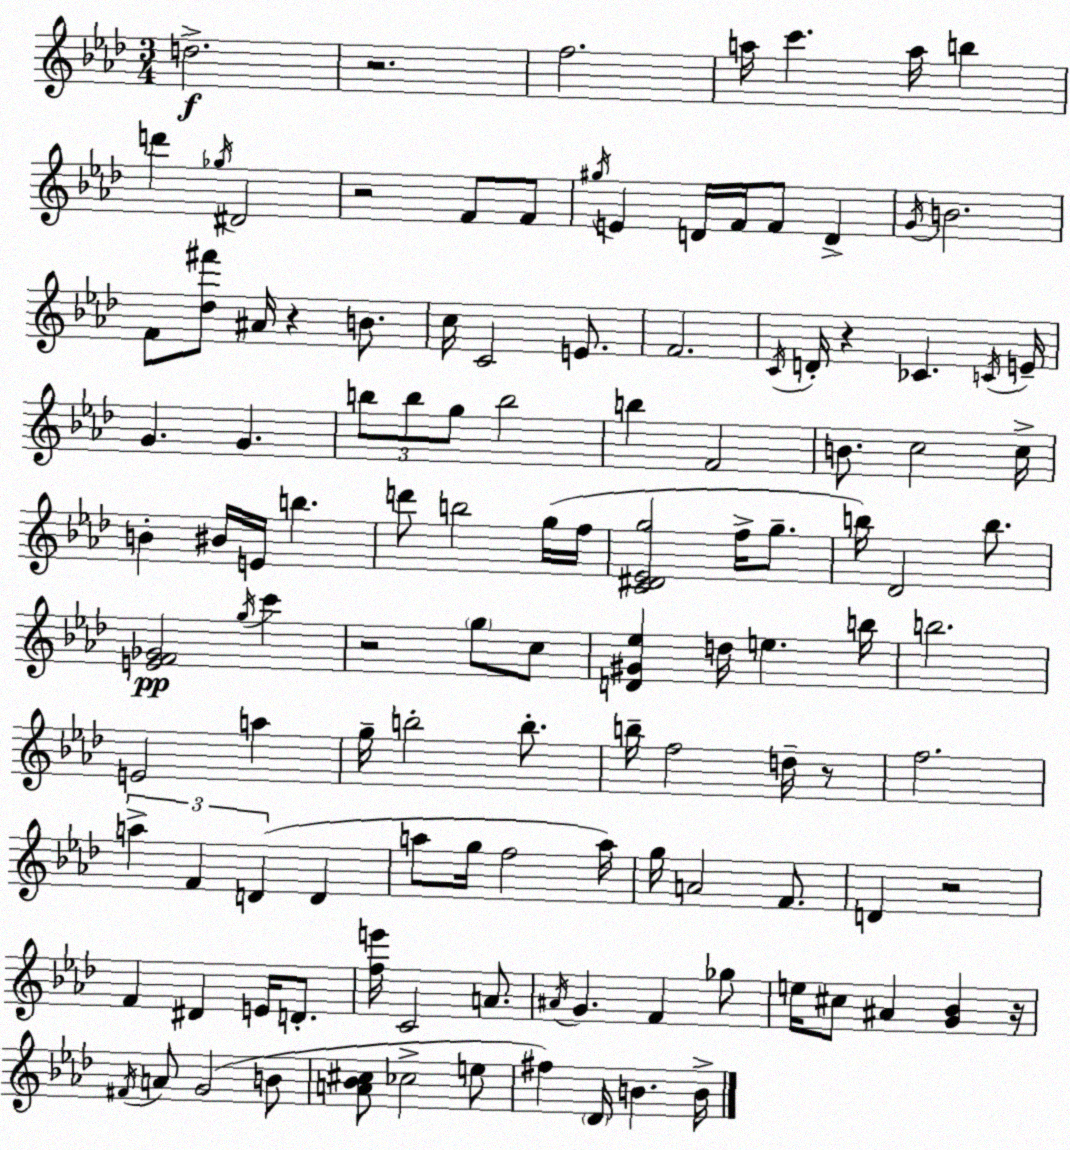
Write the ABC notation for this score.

X:1
T:
M:3/4
L:1/8
K:Ab
!f!!accent!=d6 | z6 | f6 | =a/2 c'3 =a/2 =b2 |
=d'2 {/_g/2} ^D4 | z4 F F | {/^g/2} =E2 =D/2 F/2 F !accent!=D2 | {/G/2} =B6 |
F [d^f'] ^A/2 z2 =B3/2 | c/2 C4 =E3/2 | F6 | {/C/2} .=D/2 z2 _C3 {/=C/2} !tenuto!=E/2 |
G3 G3 | (3=b =b g =b4 | =b2 F4 | =B3/2 c4 !accent!c/2 |
.=B2 ^B/2 =E/2 =b3 | =d' =b4 (g/2 f/2 | [C^DEg]4 !accent!f/2 !tenuto!g3/2 | =b/2) D4 =b3/2 |
!pp![=EF_G]4 {/=g/2} c'2 | z4 g c | [=D^Ge]2 =d/2 =e3 =b/2 | =b6 |
=E4 =a2 | !tenuto!g/2 .=b4 .=b3/2 | !tenuto!=b/2 f4 !tenuto!=d/2 z | f6 |
(3!accent!=a2 F2 (=D2 =D2 | =a g/2 f4 =a/2) | g/2 =A4 F3/2 | =D2 z4 |
F2 ^D2 =E/2 .=D3/2 | [f=e']/2 C4 =A3/2 | {/^A/2} G3 F2 _g | =e/2 ^c ^A2 [GB]2 z/2 |
{/^F/2} =A (G4 =B | [=AB^c] !accent!_c4 =e | ^f2) D/2 =B3 !accent!=B/2 |]